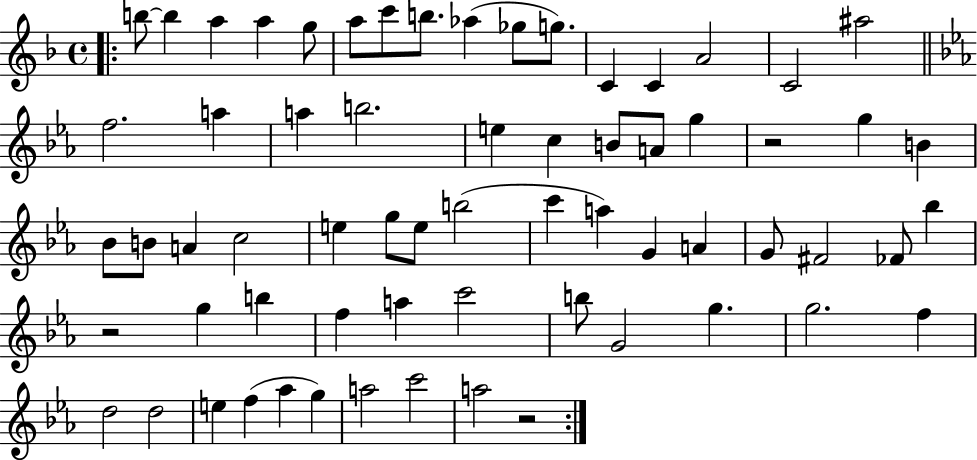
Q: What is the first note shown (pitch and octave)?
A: B5